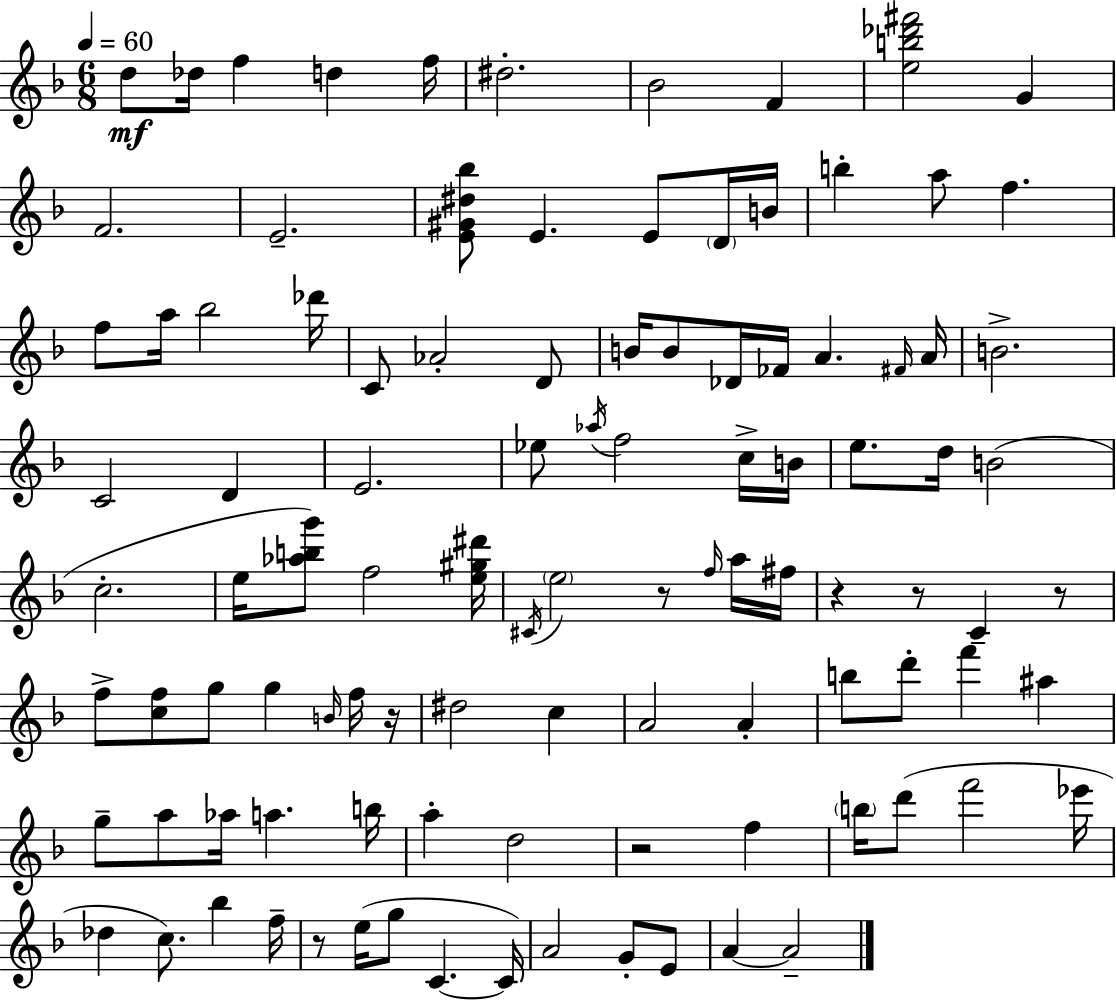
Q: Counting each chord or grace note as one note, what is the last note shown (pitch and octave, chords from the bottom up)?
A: A4